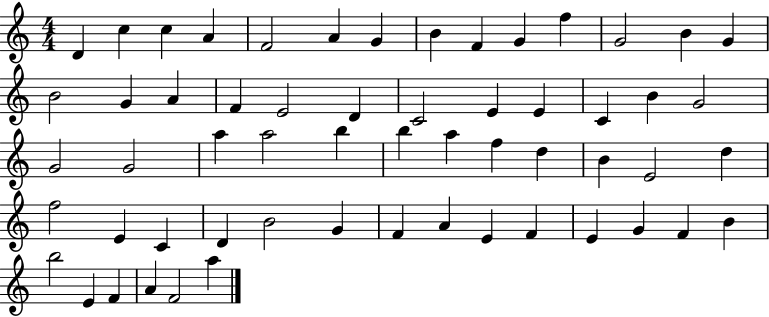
D4/q C5/q C5/q A4/q F4/h A4/q G4/q B4/q F4/q G4/q F5/q G4/h B4/q G4/q B4/h G4/q A4/q F4/q E4/h D4/q C4/h E4/q E4/q C4/q B4/q G4/h G4/h G4/h A5/q A5/h B5/q B5/q A5/q F5/q D5/q B4/q E4/h D5/q F5/h E4/q C4/q D4/q B4/h G4/q F4/q A4/q E4/q F4/q E4/q G4/q F4/q B4/q B5/h E4/q F4/q A4/q F4/h A5/q